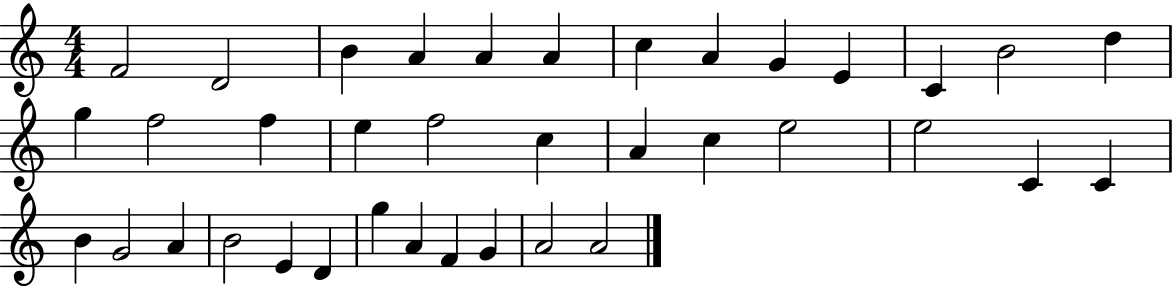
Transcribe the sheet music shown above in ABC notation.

X:1
T:
M:4/4
L:1/8
K:C
F4 D4 | B2 A2 A2 A2 | c2 A2 G2 E2 | C2 B4 d2 |
g2 f4 f2 | e2 f4 c2 | A2 c2 e4 | e4 C2 C2 |
B2 G4 A2 | B4 E2 D2 | g2 A2 F2 G2 | A4 A4 |]